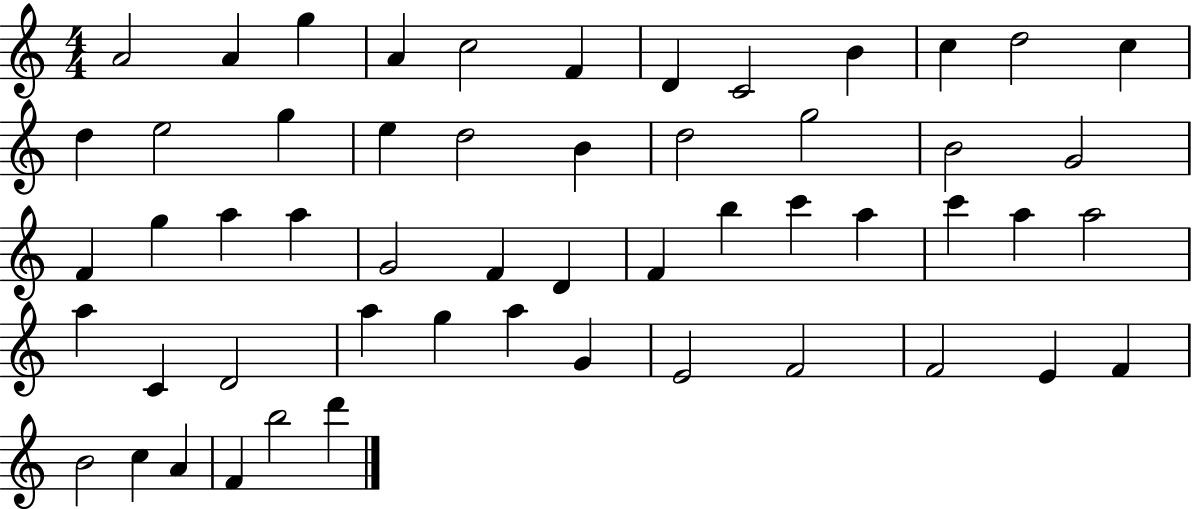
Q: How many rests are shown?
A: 0